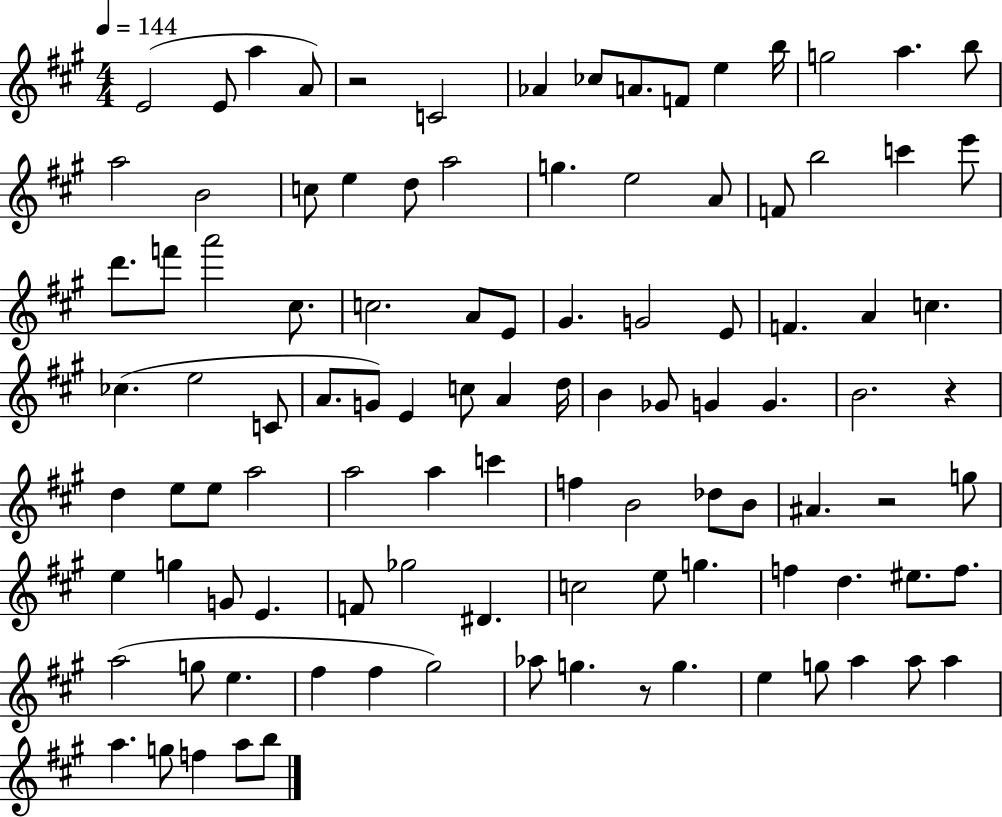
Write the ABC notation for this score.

X:1
T:
M:4/4
L:1/8
Q:1/4=144
K:A
(E4 E a2 A) | z4 =C4 | _A2 _c =A3/2 =F e2 b/2 | =g4 a3 b |
a4 B4 | =c e2 d a4 | =g3 e4 A | =F b4 =c'2 e' |
d'3/2 =f' a'4 c3/2 | =c6 A E | G3 =G4 E | =F3 A2 =c3 |
(_c3 e4 =C | A3/2 =G) E2 =c A2 d/2 | B2 _G =G2 =G3 | B6 z2 |
d2 e e a4 | a4 a2 =c'2 | =f2 B4 _d B | ^A3 z4 =g |
e2 =g2 =G E3 | =F _g4 ^D3 | =c4 e =g3 | =f2 d3 ^e3/2 =f3/2 |
(a4 =g e3 | f2 f2 g4) | _a =g3 z =g3 | e2 =g a2 a a2 |
a3 =g =f2 a b |]